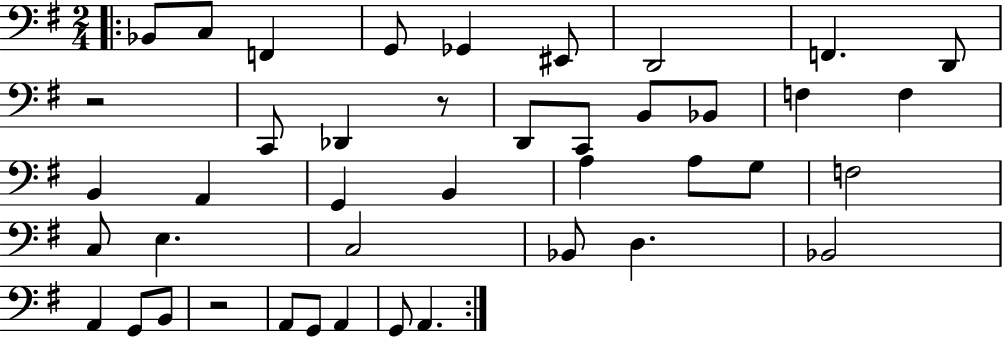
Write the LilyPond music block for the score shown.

{
  \clef bass
  \numericTimeSignature
  \time 2/4
  \key g \major
  \repeat volta 2 { \bar ".|:" bes,8 c8 f,4 | g,8 ges,4 eis,8 | d,2 | f,4. d,8 | \break r2 | c,8 des,4 r8 | d,8 c,8 b,8 bes,8 | f4 f4 | \break b,4 a,4 | g,4 b,4 | a4 a8 g8 | f2 | \break c8 e4. | c2 | bes,8 d4. | bes,2 | \break a,4 g,8 b,8 | r2 | a,8 g,8 a,4 | g,8 a,4. | \break }
}